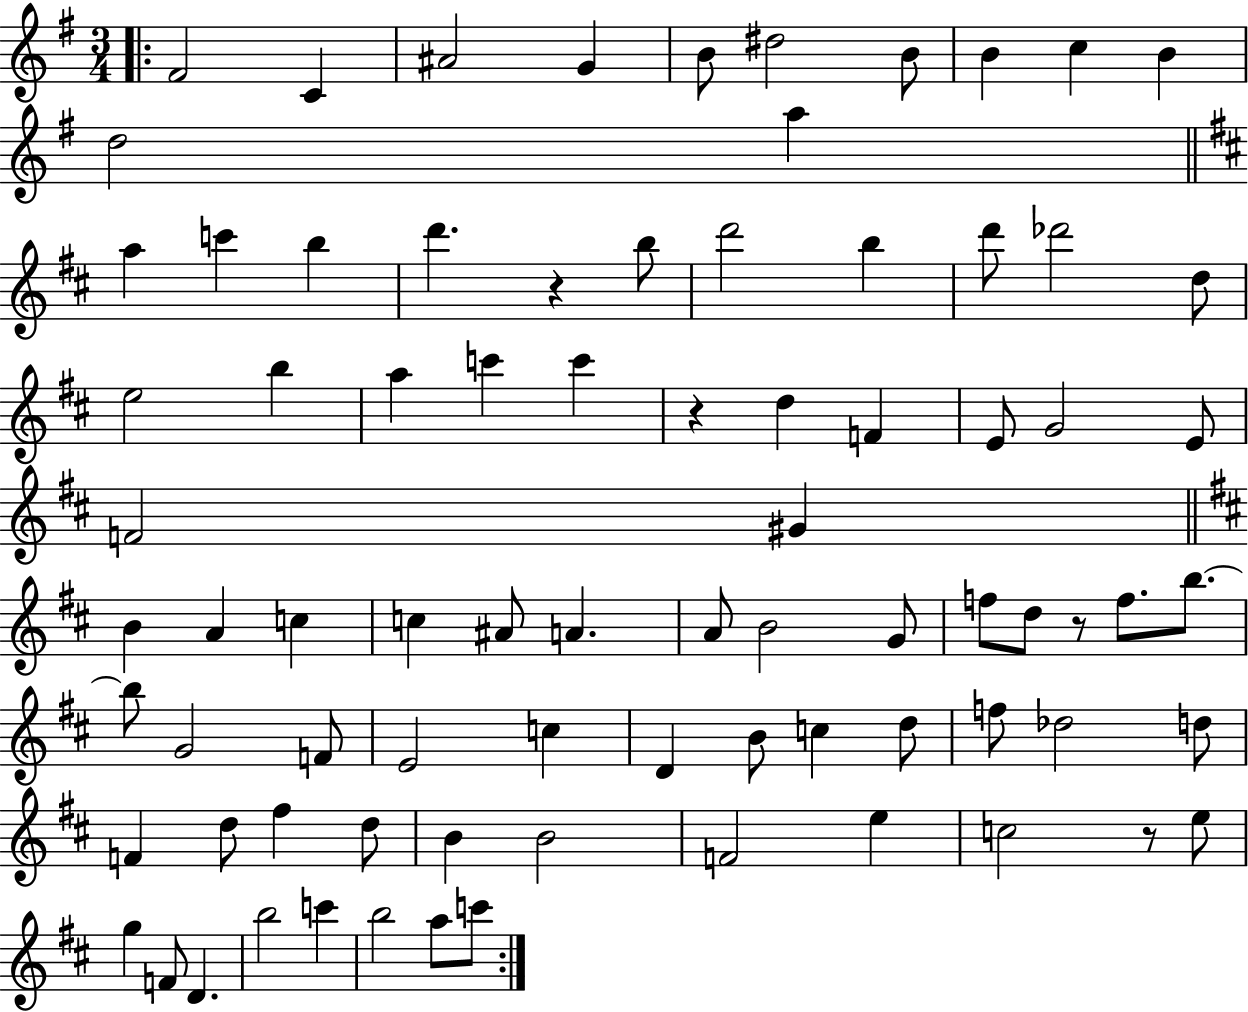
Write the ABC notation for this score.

X:1
T:
M:3/4
L:1/8
K:G
|: F4 C2 | ^A4 G2 | B ^d4 B | B2 c2 B2 |
d4 a2 ||
K:Bm
a2 =c'2 b2 | d'3 z2 b | d'4 b2 | d' _d'4 =d |
e4 b2 | a2 =c'2 =c'2 | z2 d2 =F2 | E G4 E |
=F4 ^G2 ||
K:D
B2 A2 =c2 | =c2 ^A =A3 | A B4 G | =f d z =f3/2 b3/2- |
b G4 =F | E4 =c2 | D2 B =c2 d | =f _d4 =d |
=F2 d ^f2 d | B2 B4 | =F4 e2 | =c4 z e |
g2 =F D3 | b4 =c'2 | b4 a =c' :|